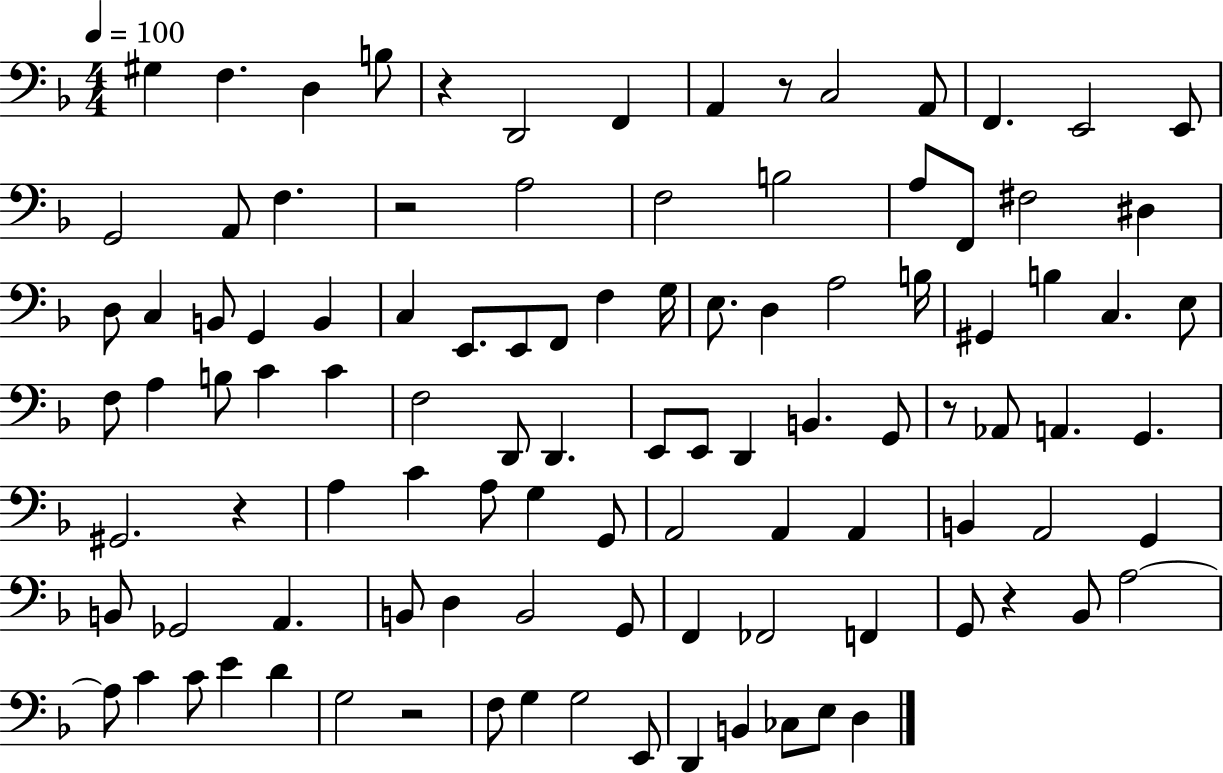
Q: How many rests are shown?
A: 7